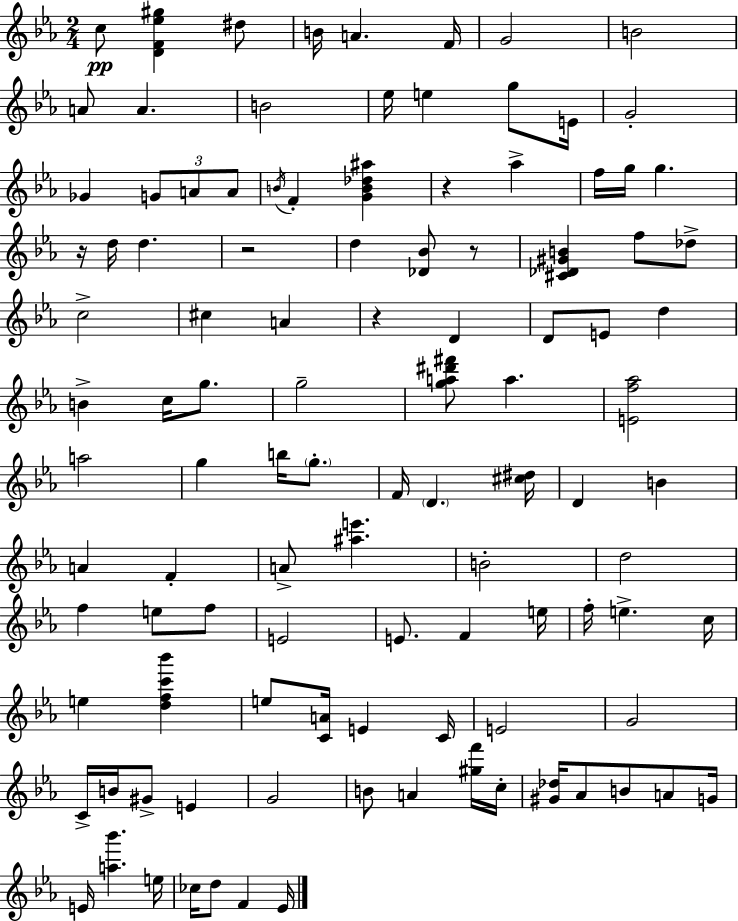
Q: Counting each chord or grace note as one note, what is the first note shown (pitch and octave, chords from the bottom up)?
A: C5